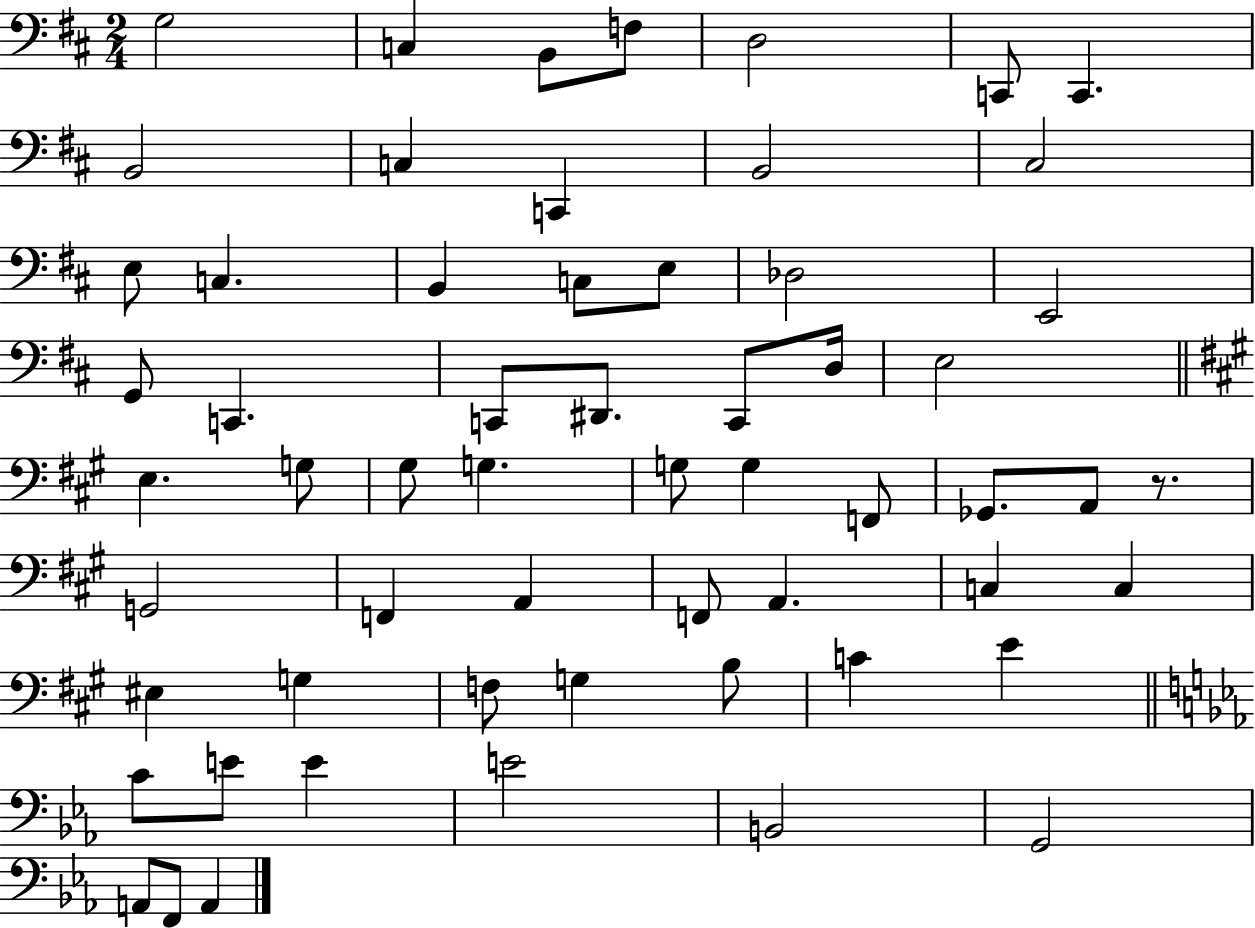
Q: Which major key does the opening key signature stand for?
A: D major